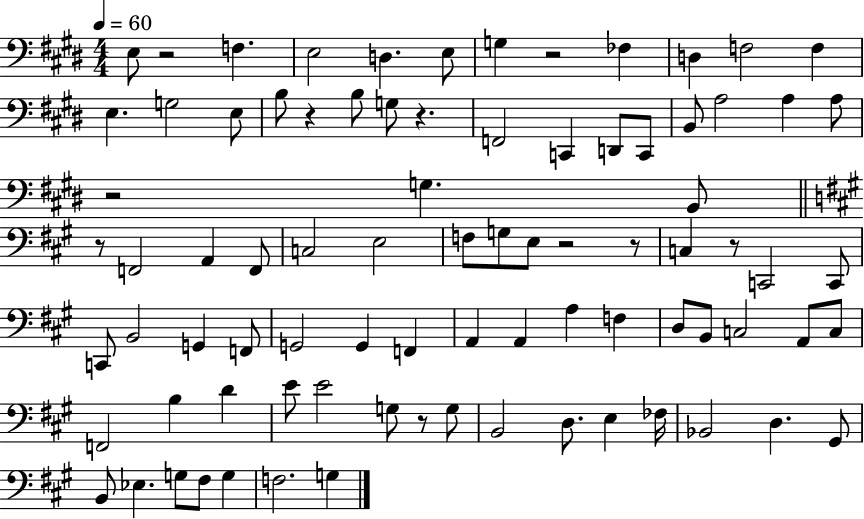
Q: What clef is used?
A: bass